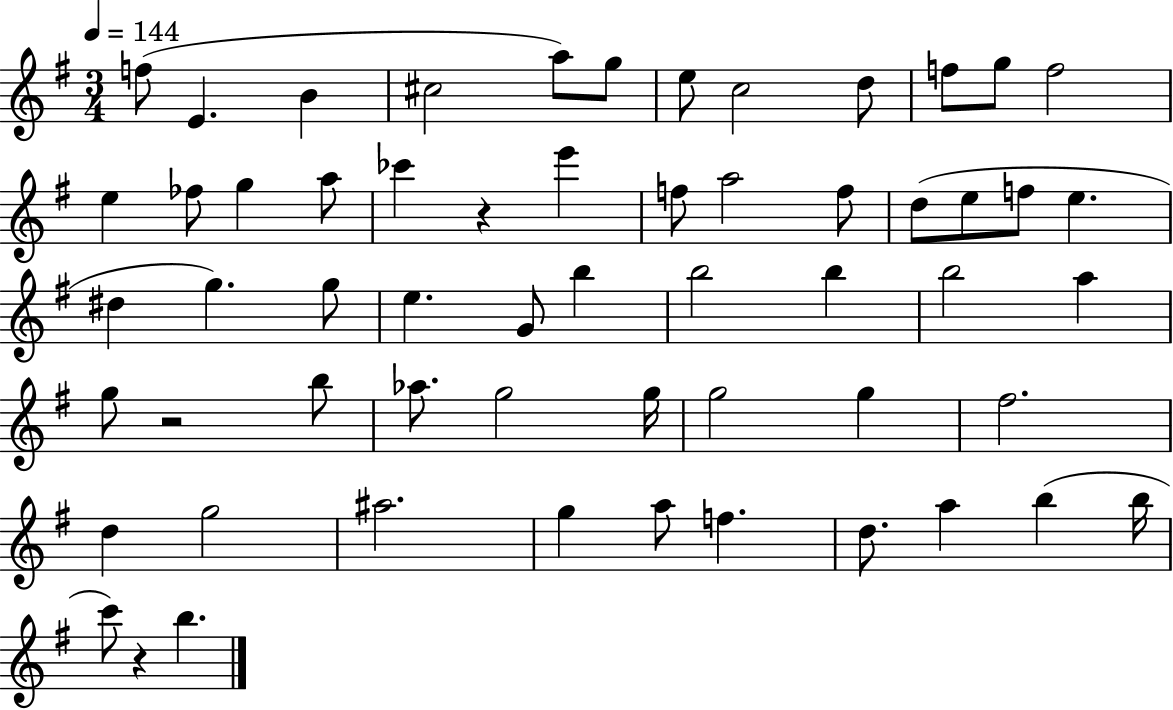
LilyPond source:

{
  \clef treble
  \numericTimeSignature
  \time 3/4
  \key g \major
  \tempo 4 = 144
  f''8( e'4. b'4 | cis''2 a''8) g''8 | e''8 c''2 d''8 | f''8 g''8 f''2 | \break e''4 fes''8 g''4 a''8 | ces'''4 r4 e'''4 | f''8 a''2 f''8 | d''8( e''8 f''8 e''4. | \break dis''4 g''4.) g''8 | e''4. g'8 b''4 | b''2 b''4 | b''2 a''4 | \break g''8 r2 b''8 | aes''8. g''2 g''16 | g''2 g''4 | fis''2. | \break d''4 g''2 | ais''2. | g''4 a''8 f''4. | d''8. a''4 b''4( b''16 | \break c'''8) r4 b''4. | \bar "|."
}